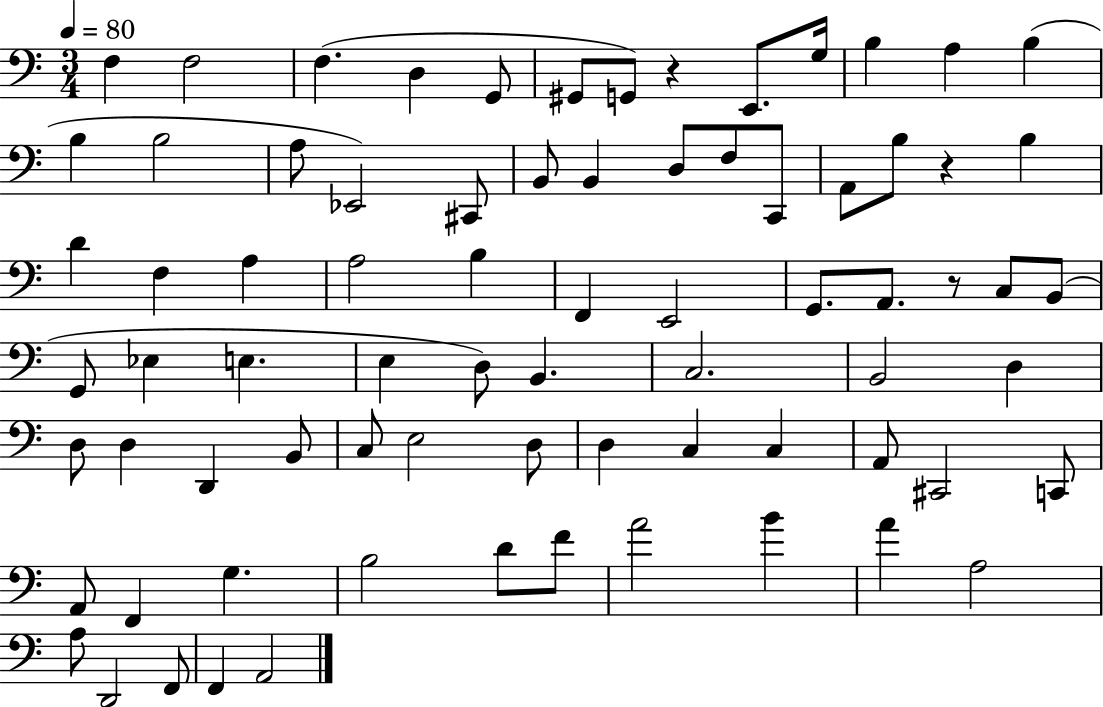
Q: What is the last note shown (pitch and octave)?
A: A2